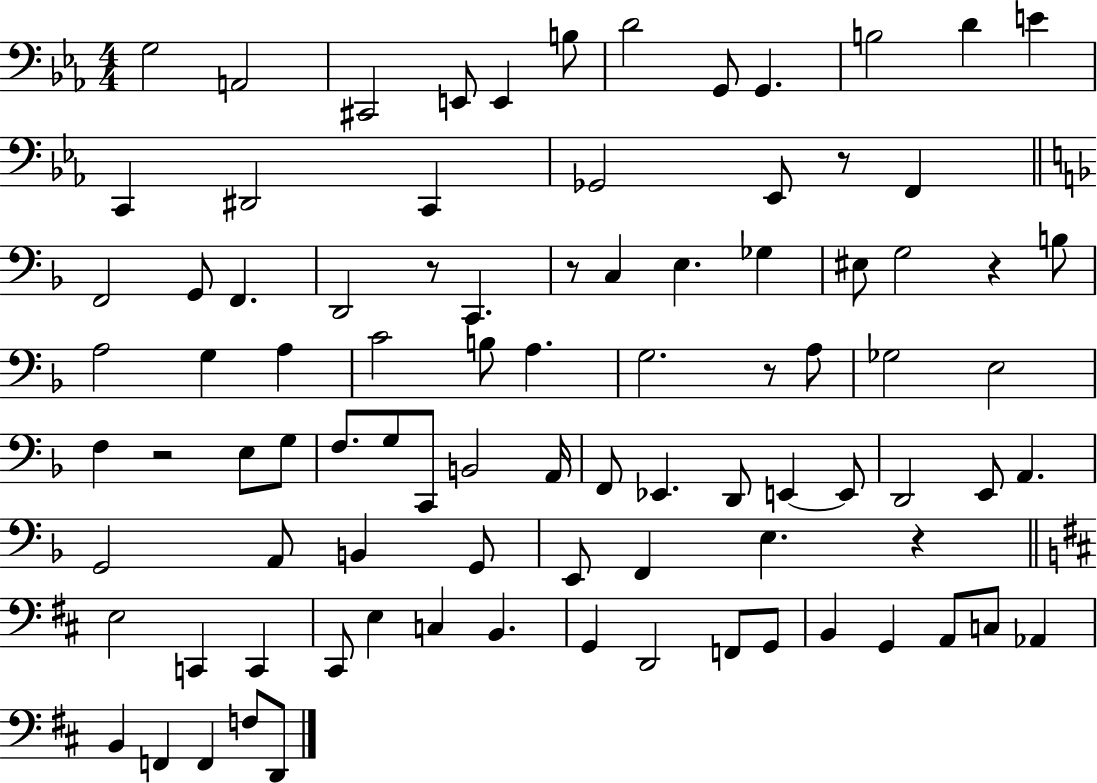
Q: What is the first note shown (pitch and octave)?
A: G3